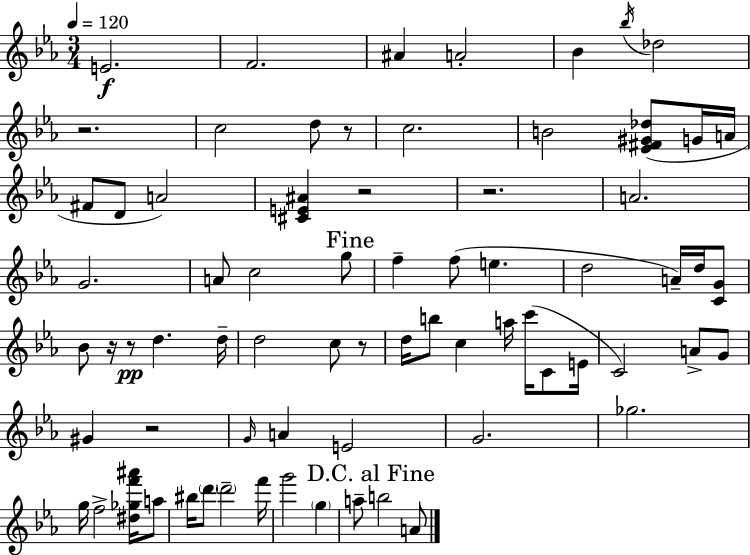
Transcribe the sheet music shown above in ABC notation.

X:1
T:
M:3/4
L:1/8
Q:1/4=120
K:Eb
!f!=E6 | F6 | ^A2 .=A4 | B2 {/b/2} _d4 |
z6 | c4 d z | c6 | =B4 ([E^F^G_d] =G/2 =A/2 |
^F D =A4) | [^C=E^A]2 z4 | z6 | =A6 |
G6 | =A c4 g "^Fine"| !tenuto!f2 (f =e3 | d4 !tenuto!=A/2) d/2 [CG] |
B z/2 !pp!z d3 !tenuto!d/2 | d4 c z | d/2 =b c2 =a/2 (c'/2 C =E/2 | C4) !accent!=A G |
^G2 z4 | {G/2} =A2 =E4 | G6 | _g6 |
g/2 !accent!f4 [^d_gf'^a']/2 =a | ^b/2 d' !tenuto!d'4 f'/2 | g'4 g2 | !tenuto!=a =b4 =A "^D.C. al Fine"|]